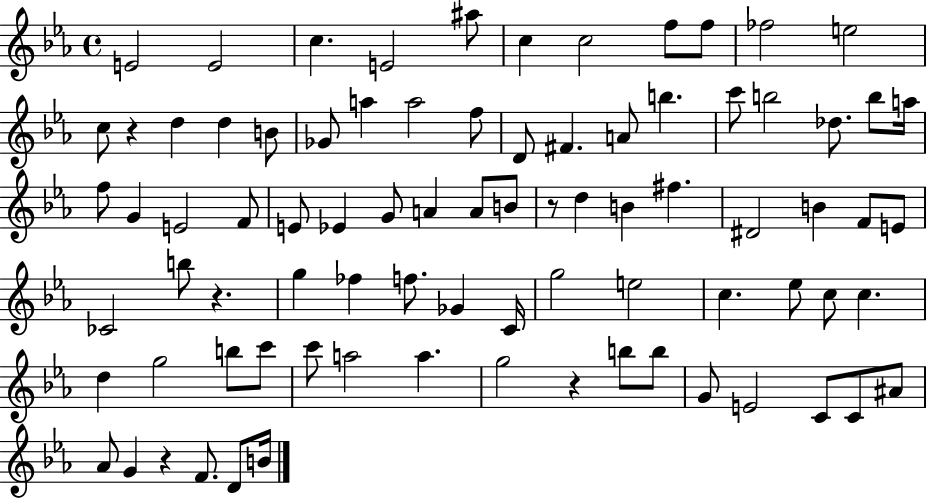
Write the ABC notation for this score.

X:1
T:
M:C
L:1/8
K:Eb
=E4 =E4 | c3 =E4 ^a | c2 c4 f f | _f4 =e4 |
c z2 d2 d2 =B | _G =a2 =a4 f | D ^F3 =A =b3 | c' =b4 _d3/2 =b =a/2 |
f G2 =E4 F | =E _E2 G =A2 =A =B | z d2 =B2 ^f3 | ^D4 =B2 F =E |
_C4 =b z3 | g2 _f2 =f3/2 _G2 C/2 | g4 =e4 | c3 e c c3 |
d2 g4 =b c' | c' =a4 =a3 | g4 z2 =b =b | G =E4 C C ^A |
A G2 z2 F3/2 D =B/2 |]